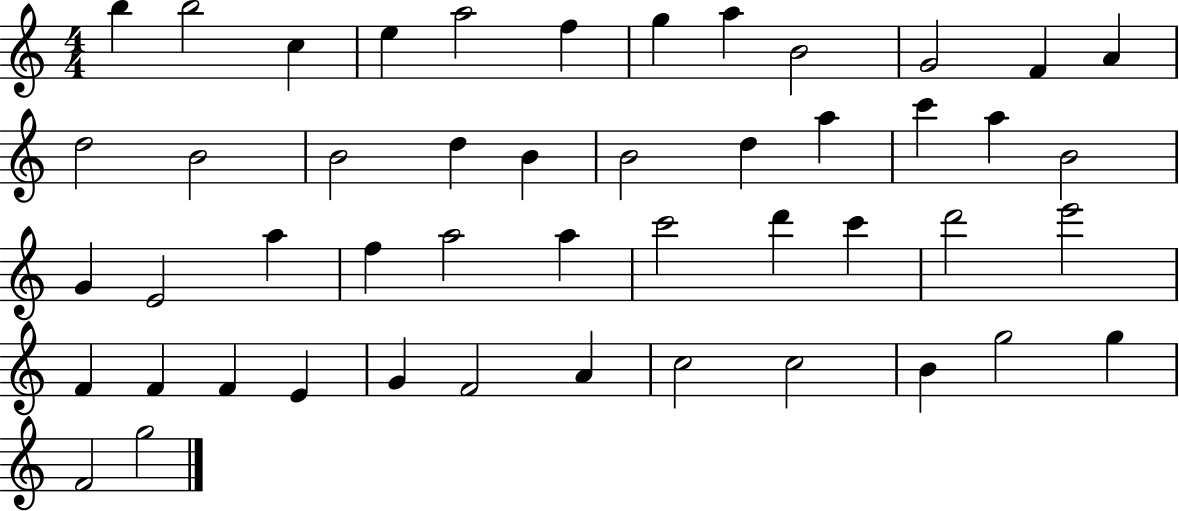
{
  \clef treble
  \numericTimeSignature
  \time 4/4
  \key c \major
  b''4 b''2 c''4 | e''4 a''2 f''4 | g''4 a''4 b'2 | g'2 f'4 a'4 | \break d''2 b'2 | b'2 d''4 b'4 | b'2 d''4 a''4 | c'''4 a''4 b'2 | \break g'4 e'2 a''4 | f''4 a''2 a''4 | c'''2 d'''4 c'''4 | d'''2 e'''2 | \break f'4 f'4 f'4 e'4 | g'4 f'2 a'4 | c''2 c''2 | b'4 g''2 g''4 | \break f'2 g''2 | \bar "|."
}